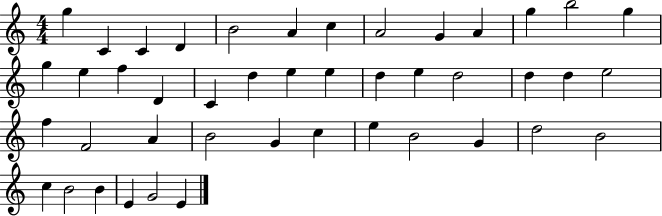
G5/q C4/q C4/q D4/q B4/h A4/q C5/q A4/h G4/q A4/q G5/q B5/h G5/q G5/q E5/q F5/q D4/q C4/q D5/q E5/q E5/q D5/q E5/q D5/h D5/q D5/q E5/h F5/q F4/h A4/q B4/h G4/q C5/q E5/q B4/h G4/q D5/h B4/h C5/q B4/h B4/q E4/q G4/h E4/q